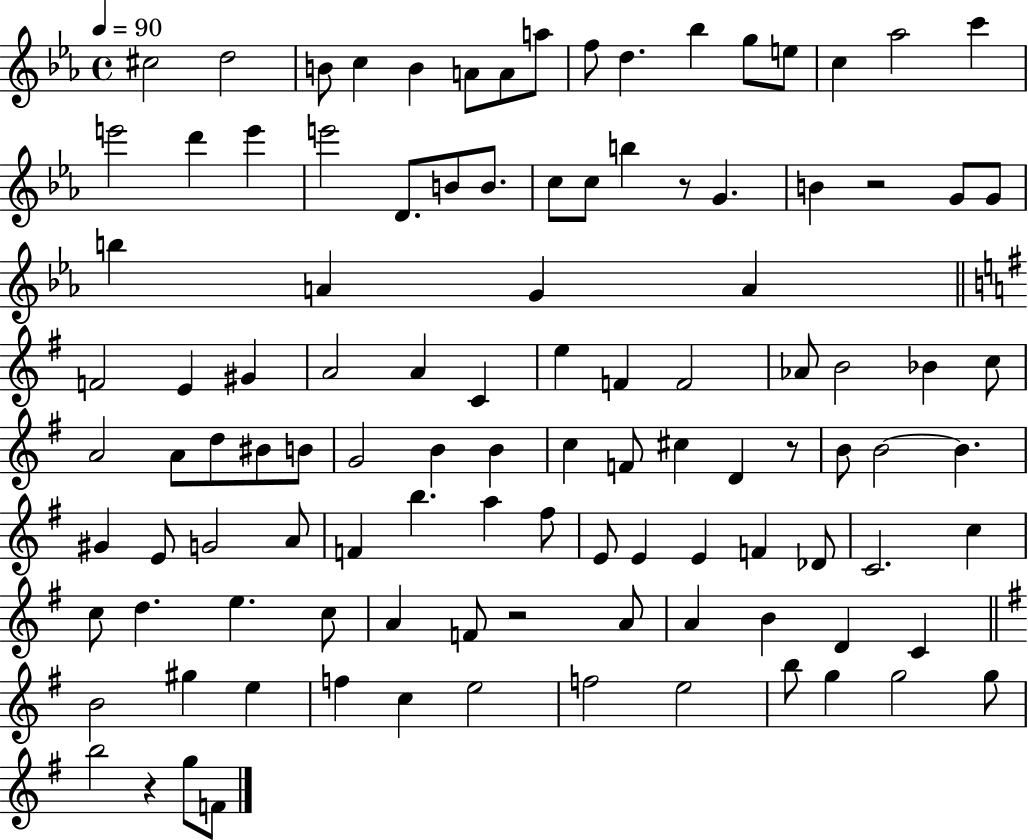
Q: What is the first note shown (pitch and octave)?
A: C#5